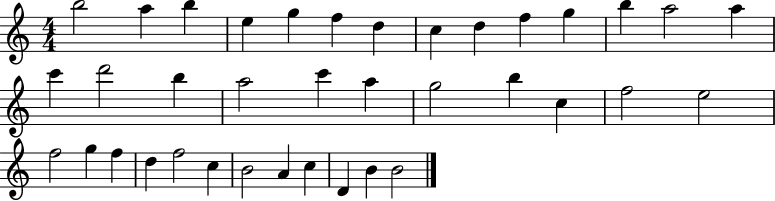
B5/h A5/q B5/q E5/q G5/q F5/q D5/q C5/q D5/q F5/q G5/q B5/q A5/h A5/q C6/q D6/h B5/q A5/h C6/q A5/q G5/h B5/q C5/q F5/h E5/h F5/h G5/q F5/q D5/q F5/h C5/q B4/h A4/q C5/q D4/q B4/q B4/h